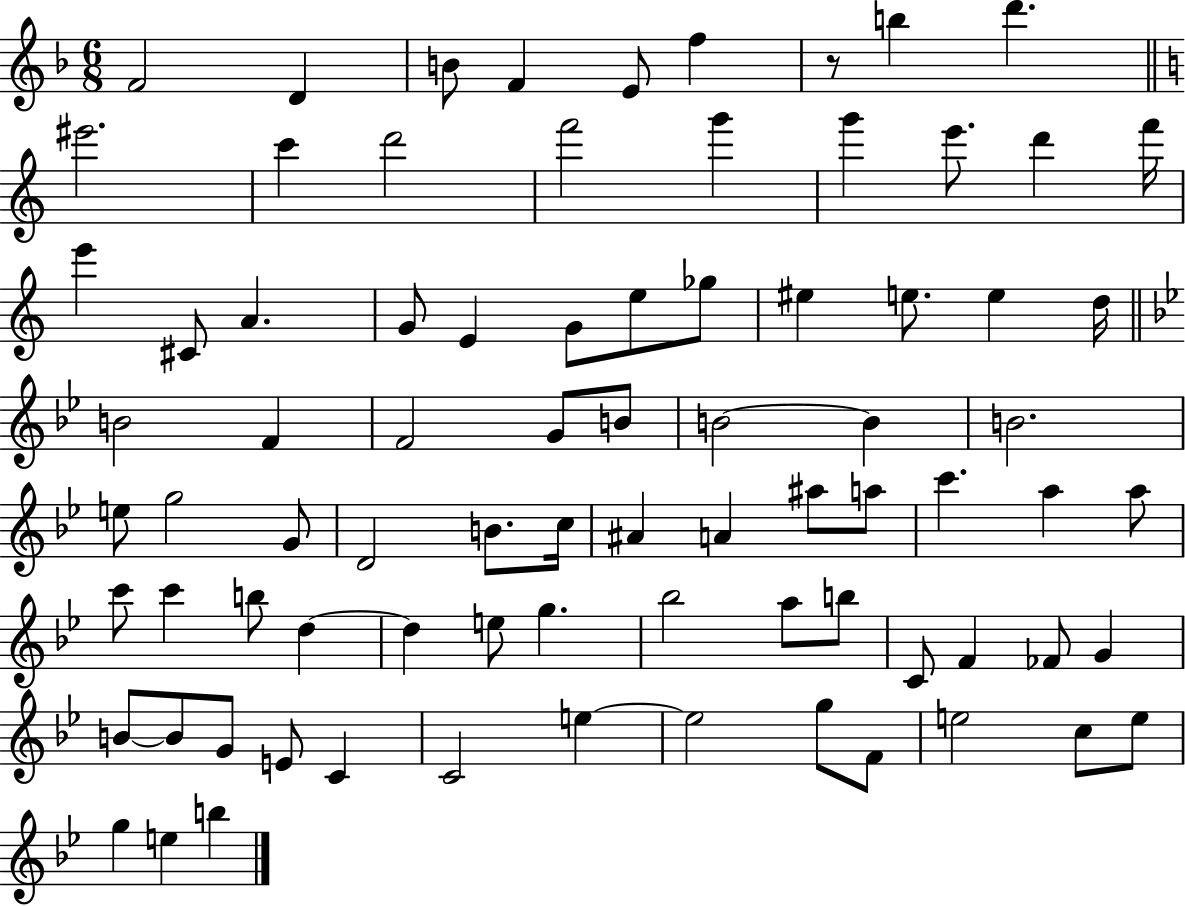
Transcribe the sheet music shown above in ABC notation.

X:1
T:
M:6/8
L:1/8
K:F
F4 D2 | =B F2 E f2 | z =b2 d'3 ||
K:Am
^e'6 | c'2 d'4 | f'4 g'2 | g'2 e'3/2 d'2 f'/2 |
e'2 ^C A3 | G E2 G e _g | ^e2 =e3/2 =e2 d/2 ||
K:Gm
=B4 F2 | F4 G =B | =B4- =B2 | =B6 |
=e g4 G | D4 =B3/2 c/2 | ^A2 =A2 ^a =a | c'3 a2 a |
c' c'2 =b d2- | d2 =e g3 | b4 a =b | C F2 _F G2 |
=B- =B G =E C2 | C4 =e2- | =e4 g F | =e4 c =e |
g2 =e2 =b2 |]